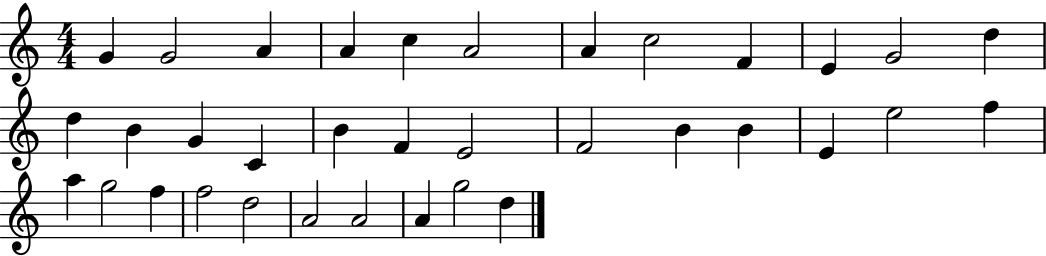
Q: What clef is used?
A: treble